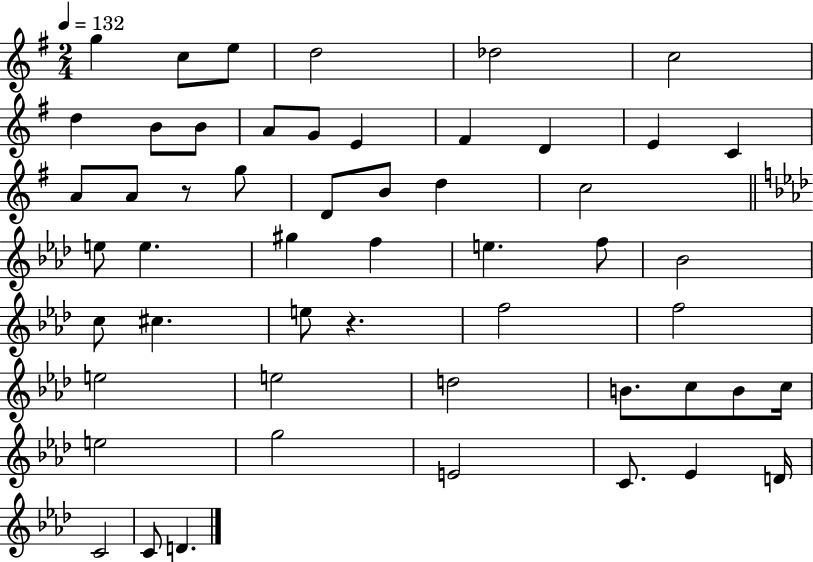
{
  \clef treble
  \numericTimeSignature
  \time 2/4
  \key g \major
  \tempo 4 = 132
  g''4 c''8 e''8 | d''2 | des''2 | c''2 | \break d''4 b'8 b'8 | a'8 g'8 e'4 | fis'4 d'4 | e'4 c'4 | \break a'8 a'8 r8 g''8 | d'8 b'8 d''4 | c''2 | \bar "||" \break \key aes \major e''8 e''4. | gis''4 f''4 | e''4. f''8 | bes'2 | \break c''8 cis''4. | e''8 r4. | f''2 | f''2 | \break e''2 | e''2 | d''2 | b'8. c''8 b'8 c''16 | \break e''2 | g''2 | e'2 | c'8. ees'4 d'16 | \break c'2 | c'8 d'4. | \bar "|."
}